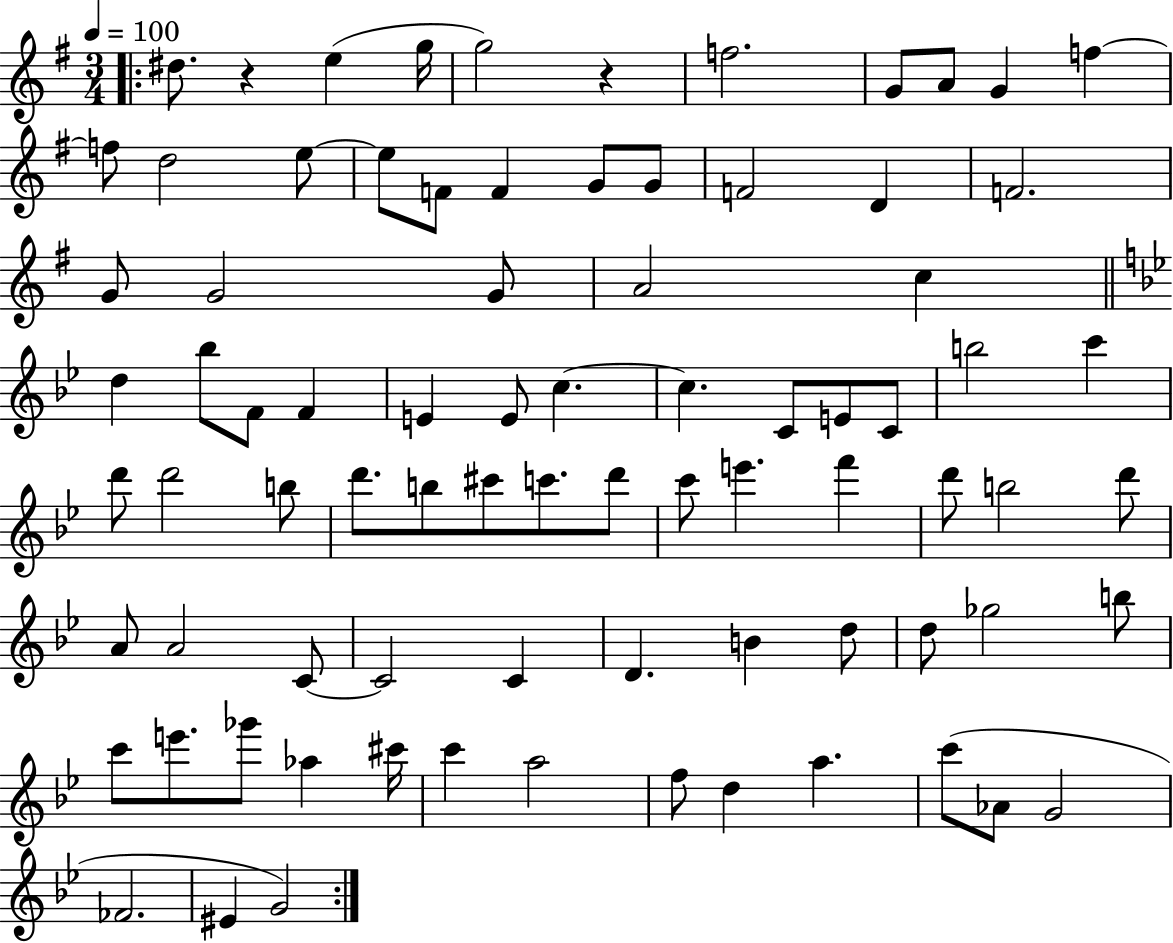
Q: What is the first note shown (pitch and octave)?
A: D#5